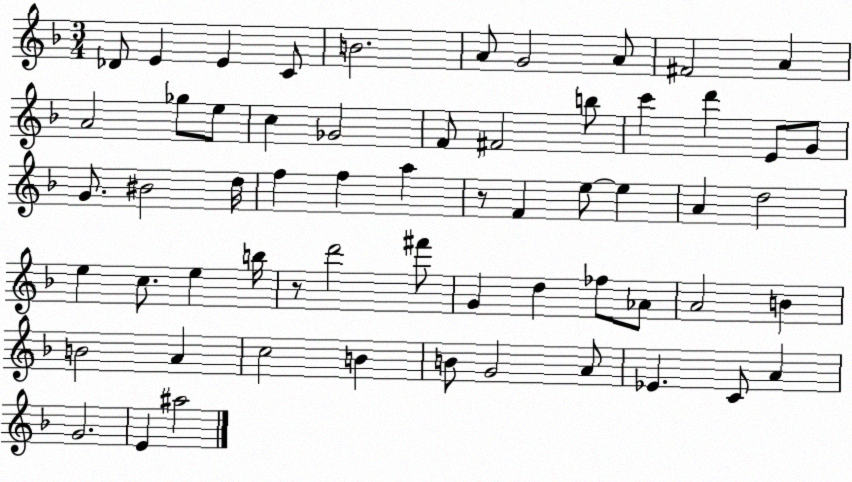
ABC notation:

X:1
T:
M:3/4
L:1/8
K:F
_D E2 E2 C | =B6 | A G4 A | ^F4 A2 |
A4 _g e | c2 _G4 | F ^F4 =b | c'2 d'2 E G |
G3/2 ^B4 d/2 | f2 f2 a2 | z F2 e- e2 | A2 d4 |
e2 c3/2 e2 =b/2 | z d'4 ^f' | G2 d2 _f _A | A4 =B2 |
=B4 A2 | c4 =B2 | =B G4 A | _E3 C A2 |
G6 | E2 ^a4 |]